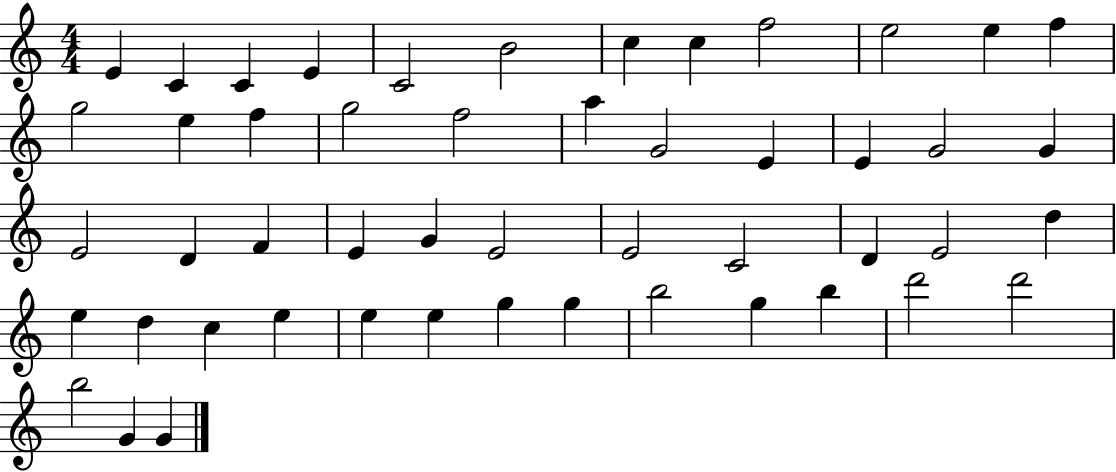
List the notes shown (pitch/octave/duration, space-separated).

E4/q C4/q C4/q E4/q C4/h B4/h C5/q C5/q F5/h E5/h E5/q F5/q G5/h E5/q F5/q G5/h F5/h A5/q G4/h E4/q E4/q G4/h G4/q E4/h D4/q F4/q E4/q G4/q E4/h E4/h C4/h D4/q E4/h D5/q E5/q D5/q C5/q E5/q E5/q E5/q G5/q G5/q B5/h G5/q B5/q D6/h D6/h B5/h G4/q G4/q